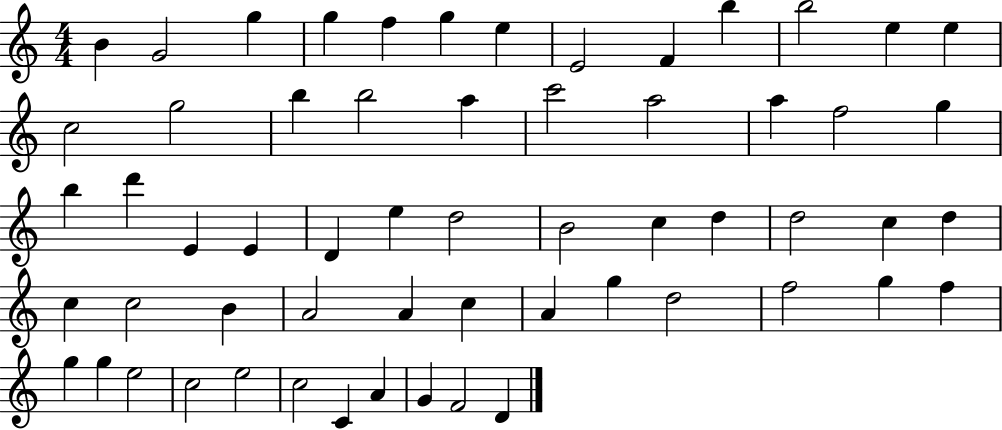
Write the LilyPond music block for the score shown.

{
  \clef treble
  \numericTimeSignature
  \time 4/4
  \key c \major
  b'4 g'2 g''4 | g''4 f''4 g''4 e''4 | e'2 f'4 b''4 | b''2 e''4 e''4 | \break c''2 g''2 | b''4 b''2 a''4 | c'''2 a''2 | a''4 f''2 g''4 | \break b''4 d'''4 e'4 e'4 | d'4 e''4 d''2 | b'2 c''4 d''4 | d''2 c''4 d''4 | \break c''4 c''2 b'4 | a'2 a'4 c''4 | a'4 g''4 d''2 | f''2 g''4 f''4 | \break g''4 g''4 e''2 | c''2 e''2 | c''2 c'4 a'4 | g'4 f'2 d'4 | \break \bar "|."
}